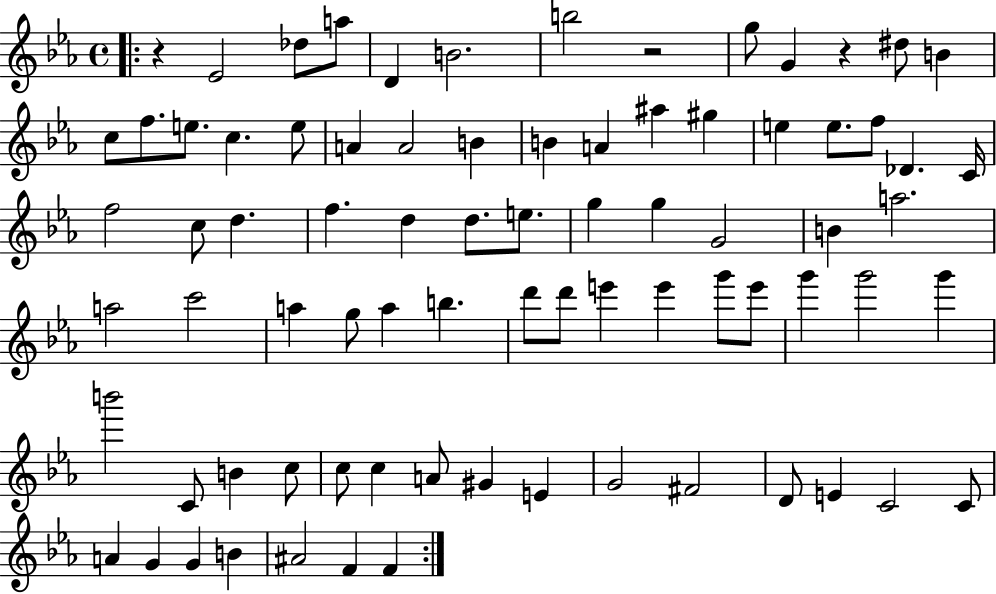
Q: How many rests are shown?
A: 3